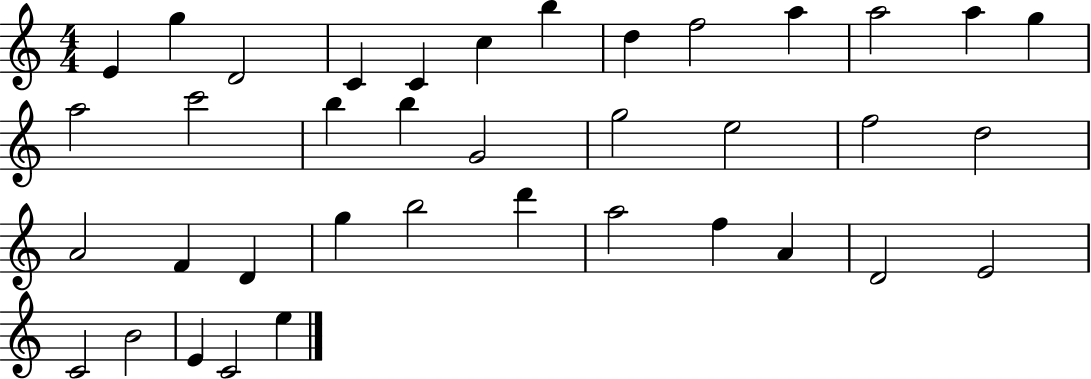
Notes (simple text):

E4/q G5/q D4/h C4/q C4/q C5/q B5/q D5/q F5/h A5/q A5/h A5/q G5/q A5/h C6/h B5/q B5/q G4/h G5/h E5/h F5/h D5/h A4/h F4/q D4/q G5/q B5/h D6/q A5/h F5/q A4/q D4/h E4/h C4/h B4/h E4/q C4/h E5/q